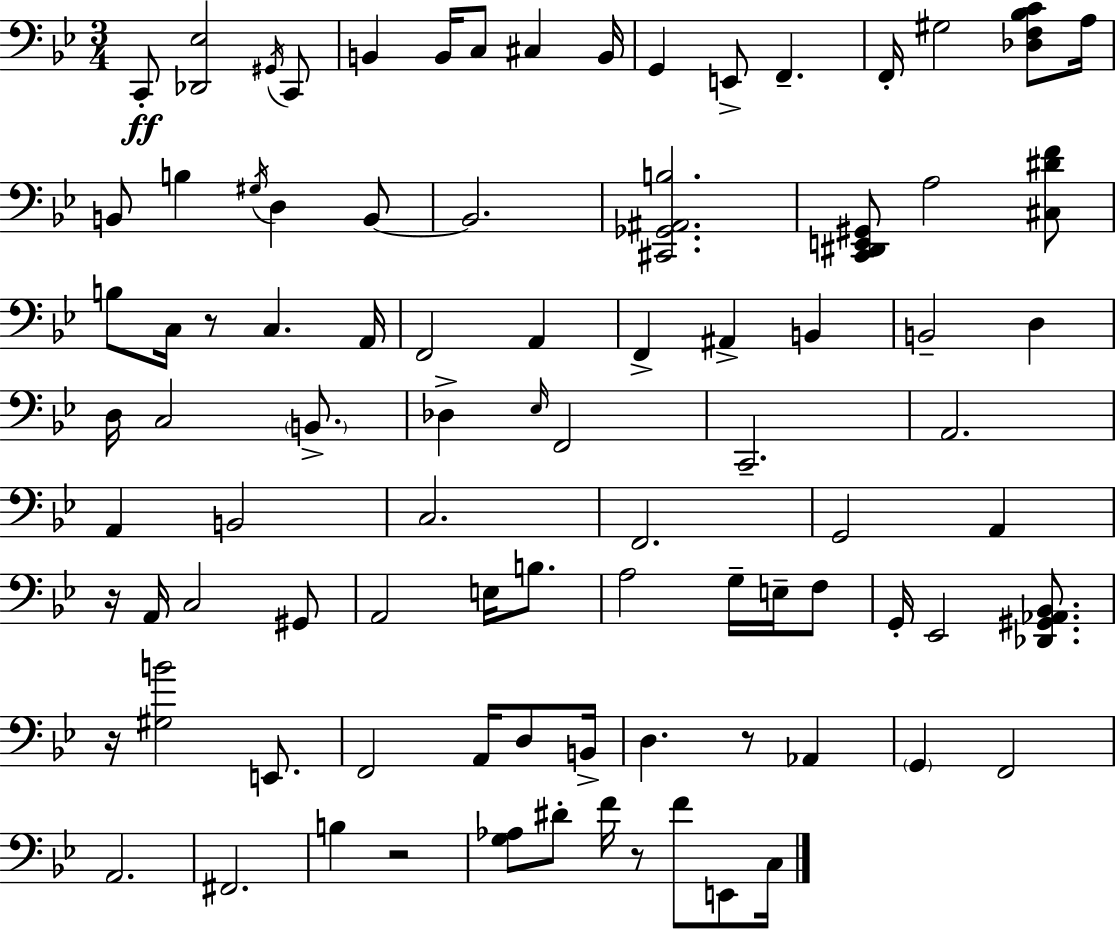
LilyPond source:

{
  \clef bass
  \numericTimeSignature
  \time 3/4
  \key g \minor
  c,8-.\ff <des, ees>2 \acciaccatura { gis,16 } c,8 | b,4 b,16 c8 cis4 b,16 | g,4 e,8-> f,4.-- | f,16-. gis2 <des f bes c'>8 a16 | \break b,8 b4 \acciaccatura { gis16 } d4 b,8~ | b,2. | <cis, ges, ais, b>2. | <c, dis, e, gis,>8 a2 <cis dis' f'>8 | \break b8 c16 r8 c4. a,16 | f,2 a,4 | f,4-> ais,4-> b,4 | b,2-- d4 | \break d16 c2 \parenthesize b,8.-> | des4-> \grace { ees16 } f,2 | c,2.-- | a,2. | \break a,4 b,2 | c2. | f,2. | g,2 a,4 | \break r16 a,16 c2 gis,8 | a,2 e16 b8. | a2 g16-- e16-- f8 | g,16-. ees,2 <des, gis, aes, bes,>8. | \break r16 <gis b'>2 e,8. | f,2 a,16 d8 b,16-> | d4. r8 aes,4 | \parenthesize g,4 f,2 | \break a,2. | fis,2. | b4 r2 | <g aes>8 dis'8-. f'16 r8 f'8 e,8 c16 | \break \bar "|."
}